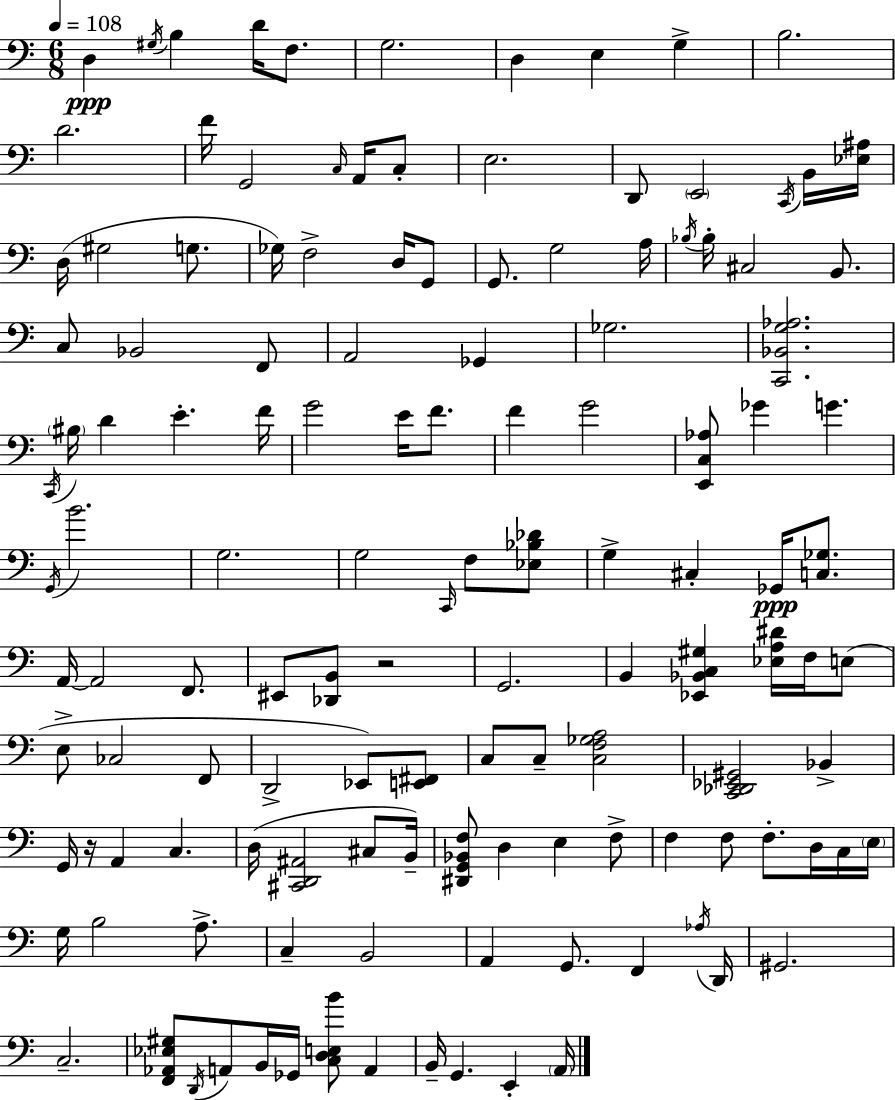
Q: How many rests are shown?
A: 2